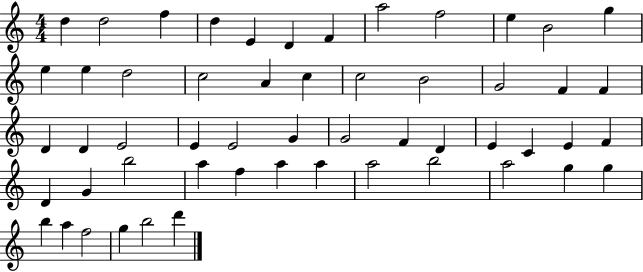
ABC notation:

X:1
T:
M:4/4
L:1/8
K:C
d2 d4 f2 | d2 E2 D2 F2 | a4 f4 | e2 B4 g2 |
e2 e2 d4 | c4 A2 c2 | c4 B4 | G4 F2 F2 |
D2 D2 E4 | E2 E4 G2 | G4 F2 D2 | E2 C2 E2 F2 |
D2 G2 b4 | a2 f2 a2 a2 | a4 b4 | a4 g2 g2 |
b2 a2 f4 | g2 b4 d'2 |]